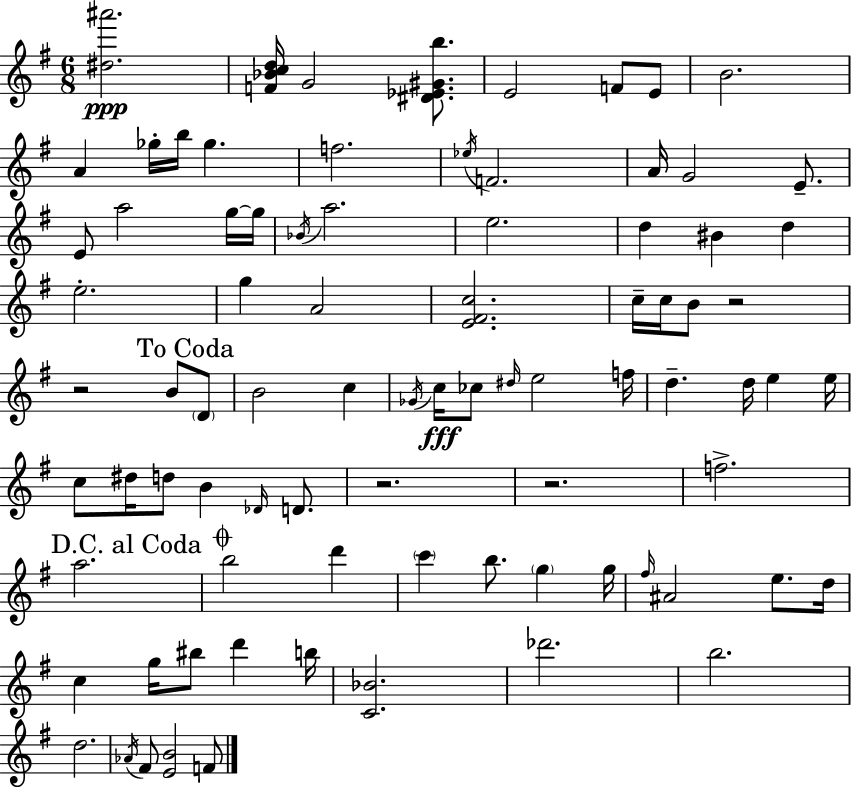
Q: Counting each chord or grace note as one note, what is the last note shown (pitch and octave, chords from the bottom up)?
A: F4